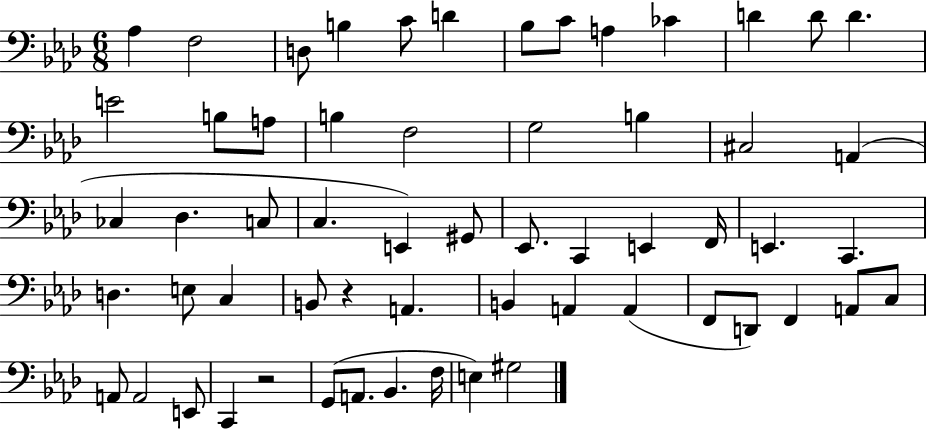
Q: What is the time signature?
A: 6/8